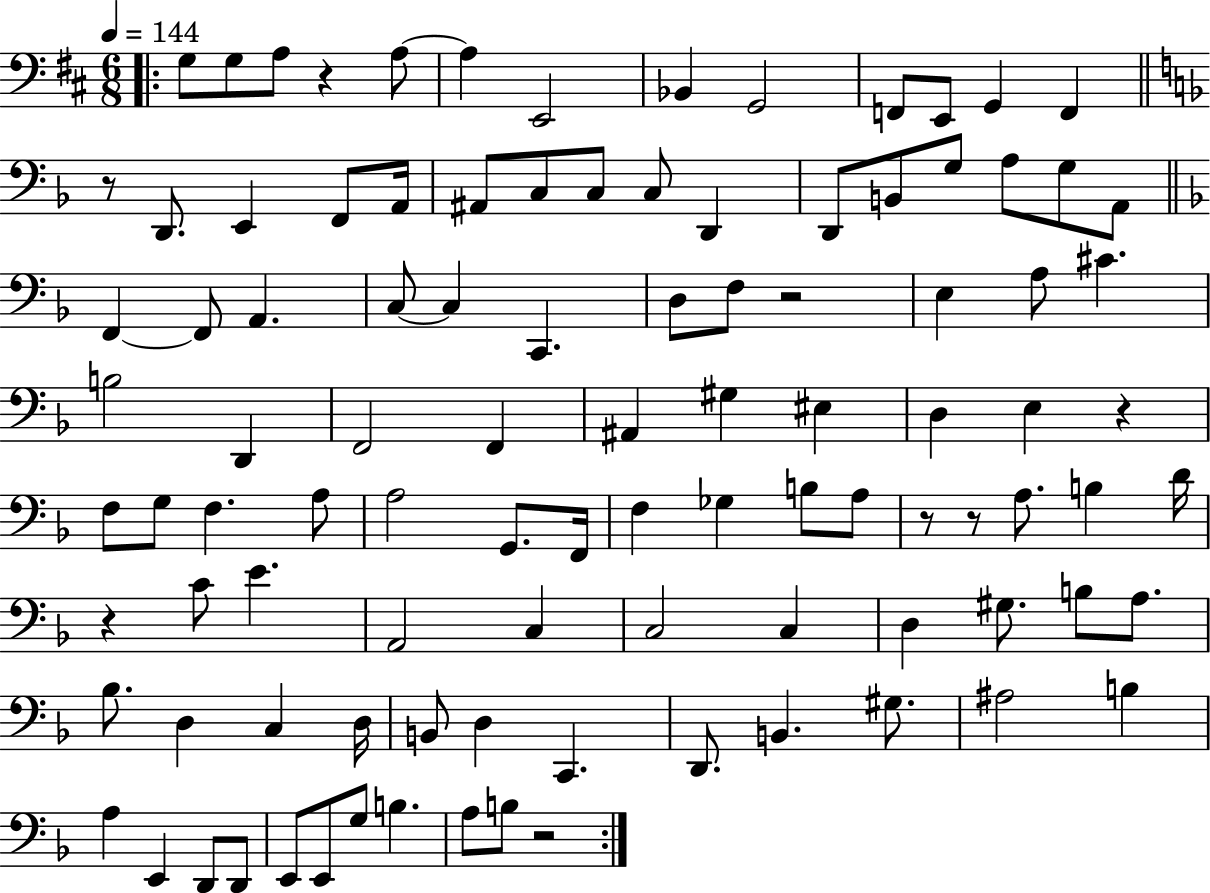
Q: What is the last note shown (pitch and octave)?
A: B3